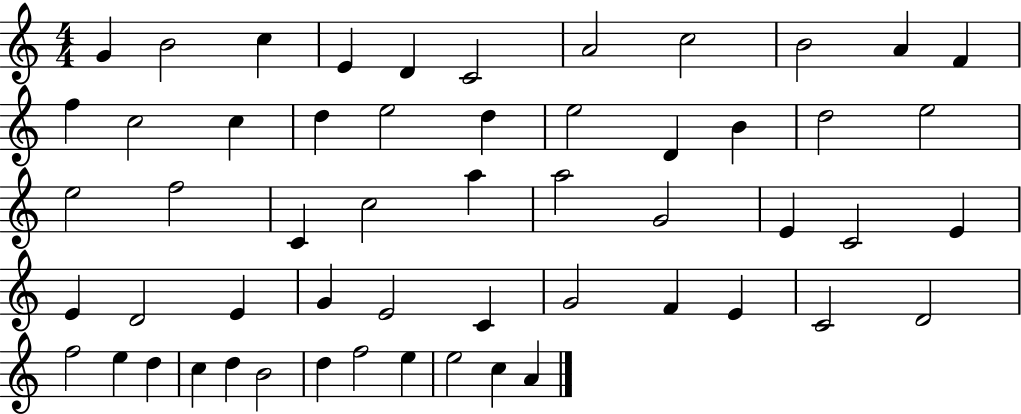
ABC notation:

X:1
T:
M:4/4
L:1/8
K:C
G2 B4 c2 | E2 D2 C4 | A4 c4 | B4 A2 F2 |
f2 c4 c2 | d2 e4 d2 | e4 D2 B2 | d4 e4 |
e4 f4 | C2 c4 a2 | a4 G4 | E2 C4 E2 |
E2 D4 E2 | G2 E4 C2 | G4 F2 E2 | C4 D4 |
f4 e2 d2 | c2 d2 B4 | d2 f4 e2 | e4 c2 A2 |]